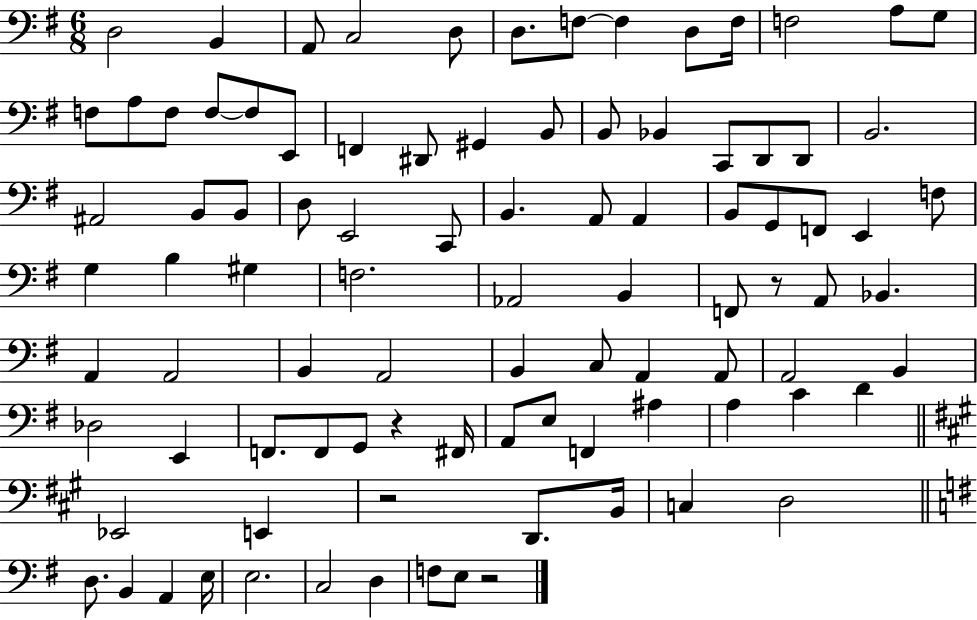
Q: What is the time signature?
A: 6/8